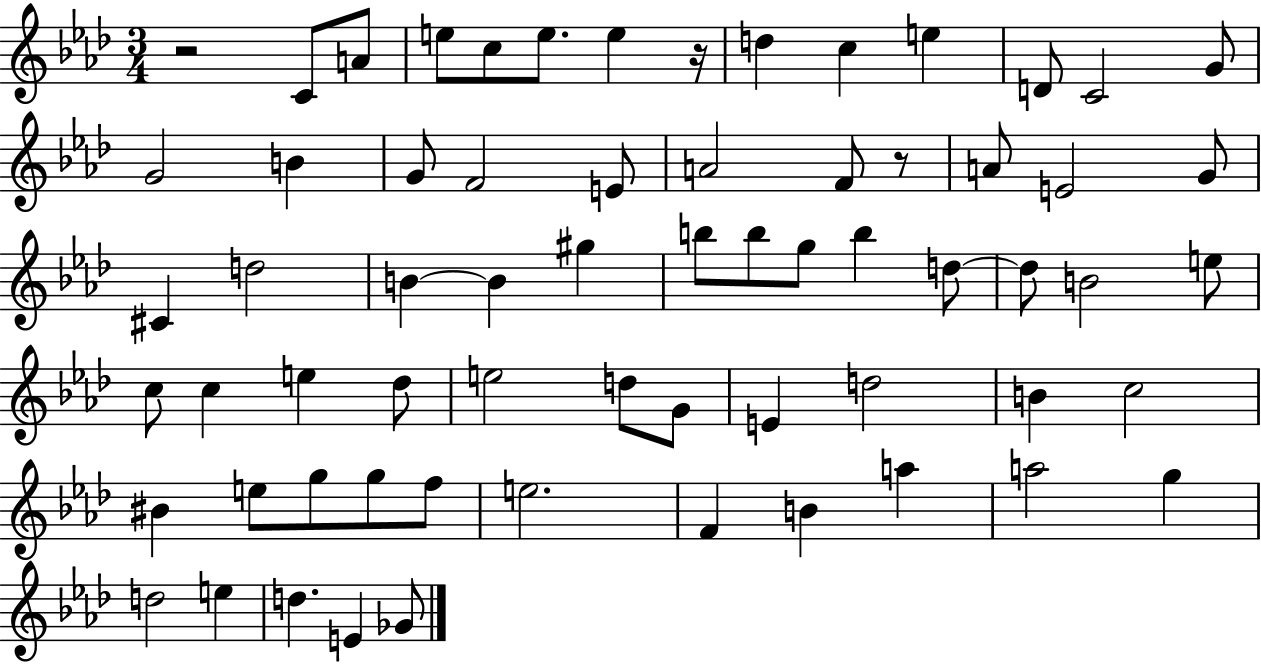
R/h C4/e A4/e E5/e C5/e E5/e. E5/q R/s D5/q C5/q E5/q D4/e C4/h G4/e G4/h B4/q G4/e F4/h E4/e A4/h F4/e R/e A4/e E4/h G4/e C#4/q D5/h B4/q B4/q G#5/q B5/e B5/e G5/e B5/q D5/e D5/e B4/h E5/e C5/e C5/q E5/q Db5/e E5/h D5/e G4/e E4/q D5/h B4/q C5/h B#4/q E5/e G5/e G5/e F5/e E5/h. F4/q B4/q A5/q A5/h G5/q D5/h E5/q D5/q. E4/q Gb4/e